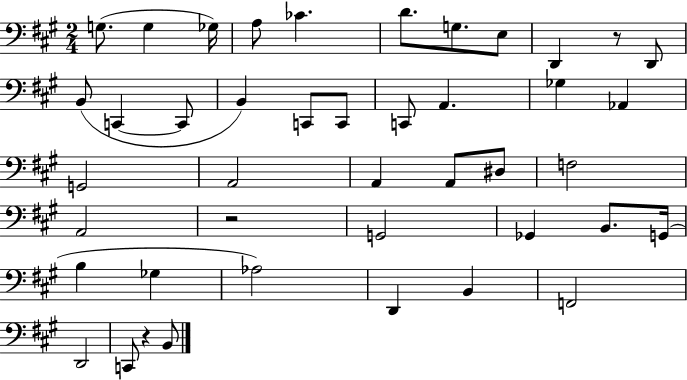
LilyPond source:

{
  \clef bass
  \numericTimeSignature
  \time 2/4
  \key a \major
  g8.( g4 ges16) | a8 ces'4. | d'8. g8. e8 | d,4 r8 d,8 | \break b,8( c,4~ c,8 | b,4) c,8 c,8 | c,8 a,4. | ges4 aes,4 | \break g,2 | a,2 | a,4 a,8 dis8 | f2 | \break a,2 | r2 | g,2 | ges,4 b,8. g,16( | \break b4 ges4 | aes2) | d,4 b,4 | f,2 | \break d,2 | c,8 r4 b,8 | \bar "|."
}